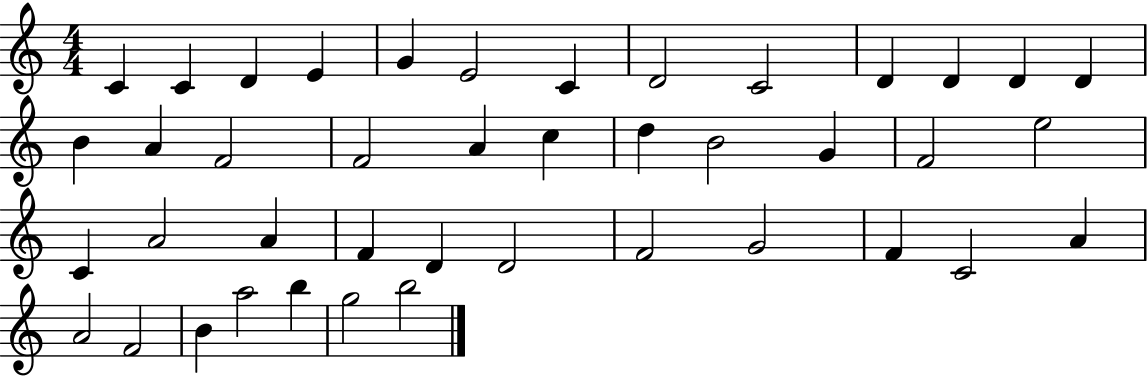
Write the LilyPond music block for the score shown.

{
  \clef treble
  \numericTimeSignature
  \time 4/4
  \key c \major
  c'4 c'4 d'4 e'4 | g'4 e'2 c'4 | d'2 c'2 | d'4 d'4 d'4 d'4 | \break b'4 a'4 f'2 | f'2 a'4 c''4 | d''4 b'2 g'4 | f'2 e''2 | \break c'4 a'2 a'4 | f'4 d'4 d'2 | f'2 g'2 | f'4 c'2 a'4 | \break a'2 f'2 | b'4 a''2 b''4 | g''2 b''2 | \bar "|."
}